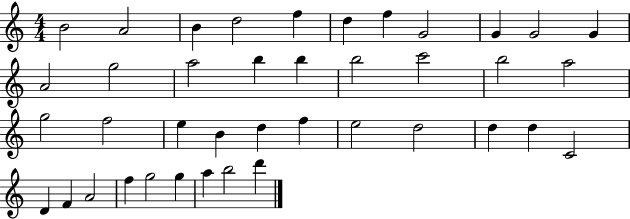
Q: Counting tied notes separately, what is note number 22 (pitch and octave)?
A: F5